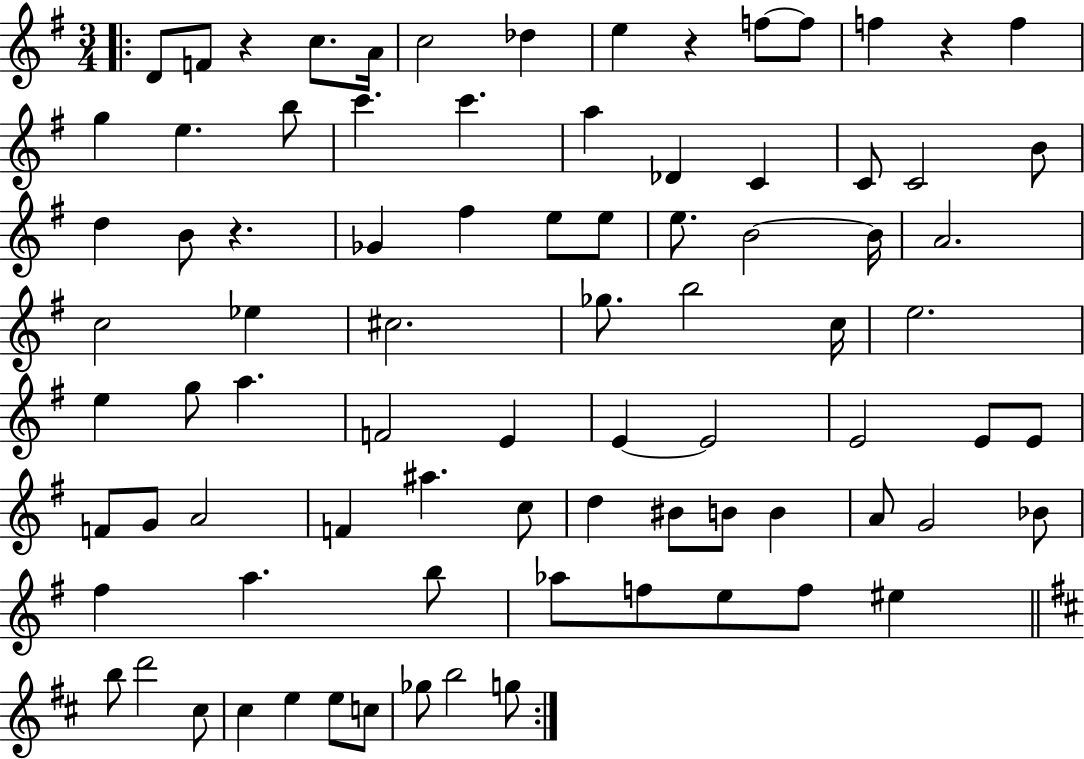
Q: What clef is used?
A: treble